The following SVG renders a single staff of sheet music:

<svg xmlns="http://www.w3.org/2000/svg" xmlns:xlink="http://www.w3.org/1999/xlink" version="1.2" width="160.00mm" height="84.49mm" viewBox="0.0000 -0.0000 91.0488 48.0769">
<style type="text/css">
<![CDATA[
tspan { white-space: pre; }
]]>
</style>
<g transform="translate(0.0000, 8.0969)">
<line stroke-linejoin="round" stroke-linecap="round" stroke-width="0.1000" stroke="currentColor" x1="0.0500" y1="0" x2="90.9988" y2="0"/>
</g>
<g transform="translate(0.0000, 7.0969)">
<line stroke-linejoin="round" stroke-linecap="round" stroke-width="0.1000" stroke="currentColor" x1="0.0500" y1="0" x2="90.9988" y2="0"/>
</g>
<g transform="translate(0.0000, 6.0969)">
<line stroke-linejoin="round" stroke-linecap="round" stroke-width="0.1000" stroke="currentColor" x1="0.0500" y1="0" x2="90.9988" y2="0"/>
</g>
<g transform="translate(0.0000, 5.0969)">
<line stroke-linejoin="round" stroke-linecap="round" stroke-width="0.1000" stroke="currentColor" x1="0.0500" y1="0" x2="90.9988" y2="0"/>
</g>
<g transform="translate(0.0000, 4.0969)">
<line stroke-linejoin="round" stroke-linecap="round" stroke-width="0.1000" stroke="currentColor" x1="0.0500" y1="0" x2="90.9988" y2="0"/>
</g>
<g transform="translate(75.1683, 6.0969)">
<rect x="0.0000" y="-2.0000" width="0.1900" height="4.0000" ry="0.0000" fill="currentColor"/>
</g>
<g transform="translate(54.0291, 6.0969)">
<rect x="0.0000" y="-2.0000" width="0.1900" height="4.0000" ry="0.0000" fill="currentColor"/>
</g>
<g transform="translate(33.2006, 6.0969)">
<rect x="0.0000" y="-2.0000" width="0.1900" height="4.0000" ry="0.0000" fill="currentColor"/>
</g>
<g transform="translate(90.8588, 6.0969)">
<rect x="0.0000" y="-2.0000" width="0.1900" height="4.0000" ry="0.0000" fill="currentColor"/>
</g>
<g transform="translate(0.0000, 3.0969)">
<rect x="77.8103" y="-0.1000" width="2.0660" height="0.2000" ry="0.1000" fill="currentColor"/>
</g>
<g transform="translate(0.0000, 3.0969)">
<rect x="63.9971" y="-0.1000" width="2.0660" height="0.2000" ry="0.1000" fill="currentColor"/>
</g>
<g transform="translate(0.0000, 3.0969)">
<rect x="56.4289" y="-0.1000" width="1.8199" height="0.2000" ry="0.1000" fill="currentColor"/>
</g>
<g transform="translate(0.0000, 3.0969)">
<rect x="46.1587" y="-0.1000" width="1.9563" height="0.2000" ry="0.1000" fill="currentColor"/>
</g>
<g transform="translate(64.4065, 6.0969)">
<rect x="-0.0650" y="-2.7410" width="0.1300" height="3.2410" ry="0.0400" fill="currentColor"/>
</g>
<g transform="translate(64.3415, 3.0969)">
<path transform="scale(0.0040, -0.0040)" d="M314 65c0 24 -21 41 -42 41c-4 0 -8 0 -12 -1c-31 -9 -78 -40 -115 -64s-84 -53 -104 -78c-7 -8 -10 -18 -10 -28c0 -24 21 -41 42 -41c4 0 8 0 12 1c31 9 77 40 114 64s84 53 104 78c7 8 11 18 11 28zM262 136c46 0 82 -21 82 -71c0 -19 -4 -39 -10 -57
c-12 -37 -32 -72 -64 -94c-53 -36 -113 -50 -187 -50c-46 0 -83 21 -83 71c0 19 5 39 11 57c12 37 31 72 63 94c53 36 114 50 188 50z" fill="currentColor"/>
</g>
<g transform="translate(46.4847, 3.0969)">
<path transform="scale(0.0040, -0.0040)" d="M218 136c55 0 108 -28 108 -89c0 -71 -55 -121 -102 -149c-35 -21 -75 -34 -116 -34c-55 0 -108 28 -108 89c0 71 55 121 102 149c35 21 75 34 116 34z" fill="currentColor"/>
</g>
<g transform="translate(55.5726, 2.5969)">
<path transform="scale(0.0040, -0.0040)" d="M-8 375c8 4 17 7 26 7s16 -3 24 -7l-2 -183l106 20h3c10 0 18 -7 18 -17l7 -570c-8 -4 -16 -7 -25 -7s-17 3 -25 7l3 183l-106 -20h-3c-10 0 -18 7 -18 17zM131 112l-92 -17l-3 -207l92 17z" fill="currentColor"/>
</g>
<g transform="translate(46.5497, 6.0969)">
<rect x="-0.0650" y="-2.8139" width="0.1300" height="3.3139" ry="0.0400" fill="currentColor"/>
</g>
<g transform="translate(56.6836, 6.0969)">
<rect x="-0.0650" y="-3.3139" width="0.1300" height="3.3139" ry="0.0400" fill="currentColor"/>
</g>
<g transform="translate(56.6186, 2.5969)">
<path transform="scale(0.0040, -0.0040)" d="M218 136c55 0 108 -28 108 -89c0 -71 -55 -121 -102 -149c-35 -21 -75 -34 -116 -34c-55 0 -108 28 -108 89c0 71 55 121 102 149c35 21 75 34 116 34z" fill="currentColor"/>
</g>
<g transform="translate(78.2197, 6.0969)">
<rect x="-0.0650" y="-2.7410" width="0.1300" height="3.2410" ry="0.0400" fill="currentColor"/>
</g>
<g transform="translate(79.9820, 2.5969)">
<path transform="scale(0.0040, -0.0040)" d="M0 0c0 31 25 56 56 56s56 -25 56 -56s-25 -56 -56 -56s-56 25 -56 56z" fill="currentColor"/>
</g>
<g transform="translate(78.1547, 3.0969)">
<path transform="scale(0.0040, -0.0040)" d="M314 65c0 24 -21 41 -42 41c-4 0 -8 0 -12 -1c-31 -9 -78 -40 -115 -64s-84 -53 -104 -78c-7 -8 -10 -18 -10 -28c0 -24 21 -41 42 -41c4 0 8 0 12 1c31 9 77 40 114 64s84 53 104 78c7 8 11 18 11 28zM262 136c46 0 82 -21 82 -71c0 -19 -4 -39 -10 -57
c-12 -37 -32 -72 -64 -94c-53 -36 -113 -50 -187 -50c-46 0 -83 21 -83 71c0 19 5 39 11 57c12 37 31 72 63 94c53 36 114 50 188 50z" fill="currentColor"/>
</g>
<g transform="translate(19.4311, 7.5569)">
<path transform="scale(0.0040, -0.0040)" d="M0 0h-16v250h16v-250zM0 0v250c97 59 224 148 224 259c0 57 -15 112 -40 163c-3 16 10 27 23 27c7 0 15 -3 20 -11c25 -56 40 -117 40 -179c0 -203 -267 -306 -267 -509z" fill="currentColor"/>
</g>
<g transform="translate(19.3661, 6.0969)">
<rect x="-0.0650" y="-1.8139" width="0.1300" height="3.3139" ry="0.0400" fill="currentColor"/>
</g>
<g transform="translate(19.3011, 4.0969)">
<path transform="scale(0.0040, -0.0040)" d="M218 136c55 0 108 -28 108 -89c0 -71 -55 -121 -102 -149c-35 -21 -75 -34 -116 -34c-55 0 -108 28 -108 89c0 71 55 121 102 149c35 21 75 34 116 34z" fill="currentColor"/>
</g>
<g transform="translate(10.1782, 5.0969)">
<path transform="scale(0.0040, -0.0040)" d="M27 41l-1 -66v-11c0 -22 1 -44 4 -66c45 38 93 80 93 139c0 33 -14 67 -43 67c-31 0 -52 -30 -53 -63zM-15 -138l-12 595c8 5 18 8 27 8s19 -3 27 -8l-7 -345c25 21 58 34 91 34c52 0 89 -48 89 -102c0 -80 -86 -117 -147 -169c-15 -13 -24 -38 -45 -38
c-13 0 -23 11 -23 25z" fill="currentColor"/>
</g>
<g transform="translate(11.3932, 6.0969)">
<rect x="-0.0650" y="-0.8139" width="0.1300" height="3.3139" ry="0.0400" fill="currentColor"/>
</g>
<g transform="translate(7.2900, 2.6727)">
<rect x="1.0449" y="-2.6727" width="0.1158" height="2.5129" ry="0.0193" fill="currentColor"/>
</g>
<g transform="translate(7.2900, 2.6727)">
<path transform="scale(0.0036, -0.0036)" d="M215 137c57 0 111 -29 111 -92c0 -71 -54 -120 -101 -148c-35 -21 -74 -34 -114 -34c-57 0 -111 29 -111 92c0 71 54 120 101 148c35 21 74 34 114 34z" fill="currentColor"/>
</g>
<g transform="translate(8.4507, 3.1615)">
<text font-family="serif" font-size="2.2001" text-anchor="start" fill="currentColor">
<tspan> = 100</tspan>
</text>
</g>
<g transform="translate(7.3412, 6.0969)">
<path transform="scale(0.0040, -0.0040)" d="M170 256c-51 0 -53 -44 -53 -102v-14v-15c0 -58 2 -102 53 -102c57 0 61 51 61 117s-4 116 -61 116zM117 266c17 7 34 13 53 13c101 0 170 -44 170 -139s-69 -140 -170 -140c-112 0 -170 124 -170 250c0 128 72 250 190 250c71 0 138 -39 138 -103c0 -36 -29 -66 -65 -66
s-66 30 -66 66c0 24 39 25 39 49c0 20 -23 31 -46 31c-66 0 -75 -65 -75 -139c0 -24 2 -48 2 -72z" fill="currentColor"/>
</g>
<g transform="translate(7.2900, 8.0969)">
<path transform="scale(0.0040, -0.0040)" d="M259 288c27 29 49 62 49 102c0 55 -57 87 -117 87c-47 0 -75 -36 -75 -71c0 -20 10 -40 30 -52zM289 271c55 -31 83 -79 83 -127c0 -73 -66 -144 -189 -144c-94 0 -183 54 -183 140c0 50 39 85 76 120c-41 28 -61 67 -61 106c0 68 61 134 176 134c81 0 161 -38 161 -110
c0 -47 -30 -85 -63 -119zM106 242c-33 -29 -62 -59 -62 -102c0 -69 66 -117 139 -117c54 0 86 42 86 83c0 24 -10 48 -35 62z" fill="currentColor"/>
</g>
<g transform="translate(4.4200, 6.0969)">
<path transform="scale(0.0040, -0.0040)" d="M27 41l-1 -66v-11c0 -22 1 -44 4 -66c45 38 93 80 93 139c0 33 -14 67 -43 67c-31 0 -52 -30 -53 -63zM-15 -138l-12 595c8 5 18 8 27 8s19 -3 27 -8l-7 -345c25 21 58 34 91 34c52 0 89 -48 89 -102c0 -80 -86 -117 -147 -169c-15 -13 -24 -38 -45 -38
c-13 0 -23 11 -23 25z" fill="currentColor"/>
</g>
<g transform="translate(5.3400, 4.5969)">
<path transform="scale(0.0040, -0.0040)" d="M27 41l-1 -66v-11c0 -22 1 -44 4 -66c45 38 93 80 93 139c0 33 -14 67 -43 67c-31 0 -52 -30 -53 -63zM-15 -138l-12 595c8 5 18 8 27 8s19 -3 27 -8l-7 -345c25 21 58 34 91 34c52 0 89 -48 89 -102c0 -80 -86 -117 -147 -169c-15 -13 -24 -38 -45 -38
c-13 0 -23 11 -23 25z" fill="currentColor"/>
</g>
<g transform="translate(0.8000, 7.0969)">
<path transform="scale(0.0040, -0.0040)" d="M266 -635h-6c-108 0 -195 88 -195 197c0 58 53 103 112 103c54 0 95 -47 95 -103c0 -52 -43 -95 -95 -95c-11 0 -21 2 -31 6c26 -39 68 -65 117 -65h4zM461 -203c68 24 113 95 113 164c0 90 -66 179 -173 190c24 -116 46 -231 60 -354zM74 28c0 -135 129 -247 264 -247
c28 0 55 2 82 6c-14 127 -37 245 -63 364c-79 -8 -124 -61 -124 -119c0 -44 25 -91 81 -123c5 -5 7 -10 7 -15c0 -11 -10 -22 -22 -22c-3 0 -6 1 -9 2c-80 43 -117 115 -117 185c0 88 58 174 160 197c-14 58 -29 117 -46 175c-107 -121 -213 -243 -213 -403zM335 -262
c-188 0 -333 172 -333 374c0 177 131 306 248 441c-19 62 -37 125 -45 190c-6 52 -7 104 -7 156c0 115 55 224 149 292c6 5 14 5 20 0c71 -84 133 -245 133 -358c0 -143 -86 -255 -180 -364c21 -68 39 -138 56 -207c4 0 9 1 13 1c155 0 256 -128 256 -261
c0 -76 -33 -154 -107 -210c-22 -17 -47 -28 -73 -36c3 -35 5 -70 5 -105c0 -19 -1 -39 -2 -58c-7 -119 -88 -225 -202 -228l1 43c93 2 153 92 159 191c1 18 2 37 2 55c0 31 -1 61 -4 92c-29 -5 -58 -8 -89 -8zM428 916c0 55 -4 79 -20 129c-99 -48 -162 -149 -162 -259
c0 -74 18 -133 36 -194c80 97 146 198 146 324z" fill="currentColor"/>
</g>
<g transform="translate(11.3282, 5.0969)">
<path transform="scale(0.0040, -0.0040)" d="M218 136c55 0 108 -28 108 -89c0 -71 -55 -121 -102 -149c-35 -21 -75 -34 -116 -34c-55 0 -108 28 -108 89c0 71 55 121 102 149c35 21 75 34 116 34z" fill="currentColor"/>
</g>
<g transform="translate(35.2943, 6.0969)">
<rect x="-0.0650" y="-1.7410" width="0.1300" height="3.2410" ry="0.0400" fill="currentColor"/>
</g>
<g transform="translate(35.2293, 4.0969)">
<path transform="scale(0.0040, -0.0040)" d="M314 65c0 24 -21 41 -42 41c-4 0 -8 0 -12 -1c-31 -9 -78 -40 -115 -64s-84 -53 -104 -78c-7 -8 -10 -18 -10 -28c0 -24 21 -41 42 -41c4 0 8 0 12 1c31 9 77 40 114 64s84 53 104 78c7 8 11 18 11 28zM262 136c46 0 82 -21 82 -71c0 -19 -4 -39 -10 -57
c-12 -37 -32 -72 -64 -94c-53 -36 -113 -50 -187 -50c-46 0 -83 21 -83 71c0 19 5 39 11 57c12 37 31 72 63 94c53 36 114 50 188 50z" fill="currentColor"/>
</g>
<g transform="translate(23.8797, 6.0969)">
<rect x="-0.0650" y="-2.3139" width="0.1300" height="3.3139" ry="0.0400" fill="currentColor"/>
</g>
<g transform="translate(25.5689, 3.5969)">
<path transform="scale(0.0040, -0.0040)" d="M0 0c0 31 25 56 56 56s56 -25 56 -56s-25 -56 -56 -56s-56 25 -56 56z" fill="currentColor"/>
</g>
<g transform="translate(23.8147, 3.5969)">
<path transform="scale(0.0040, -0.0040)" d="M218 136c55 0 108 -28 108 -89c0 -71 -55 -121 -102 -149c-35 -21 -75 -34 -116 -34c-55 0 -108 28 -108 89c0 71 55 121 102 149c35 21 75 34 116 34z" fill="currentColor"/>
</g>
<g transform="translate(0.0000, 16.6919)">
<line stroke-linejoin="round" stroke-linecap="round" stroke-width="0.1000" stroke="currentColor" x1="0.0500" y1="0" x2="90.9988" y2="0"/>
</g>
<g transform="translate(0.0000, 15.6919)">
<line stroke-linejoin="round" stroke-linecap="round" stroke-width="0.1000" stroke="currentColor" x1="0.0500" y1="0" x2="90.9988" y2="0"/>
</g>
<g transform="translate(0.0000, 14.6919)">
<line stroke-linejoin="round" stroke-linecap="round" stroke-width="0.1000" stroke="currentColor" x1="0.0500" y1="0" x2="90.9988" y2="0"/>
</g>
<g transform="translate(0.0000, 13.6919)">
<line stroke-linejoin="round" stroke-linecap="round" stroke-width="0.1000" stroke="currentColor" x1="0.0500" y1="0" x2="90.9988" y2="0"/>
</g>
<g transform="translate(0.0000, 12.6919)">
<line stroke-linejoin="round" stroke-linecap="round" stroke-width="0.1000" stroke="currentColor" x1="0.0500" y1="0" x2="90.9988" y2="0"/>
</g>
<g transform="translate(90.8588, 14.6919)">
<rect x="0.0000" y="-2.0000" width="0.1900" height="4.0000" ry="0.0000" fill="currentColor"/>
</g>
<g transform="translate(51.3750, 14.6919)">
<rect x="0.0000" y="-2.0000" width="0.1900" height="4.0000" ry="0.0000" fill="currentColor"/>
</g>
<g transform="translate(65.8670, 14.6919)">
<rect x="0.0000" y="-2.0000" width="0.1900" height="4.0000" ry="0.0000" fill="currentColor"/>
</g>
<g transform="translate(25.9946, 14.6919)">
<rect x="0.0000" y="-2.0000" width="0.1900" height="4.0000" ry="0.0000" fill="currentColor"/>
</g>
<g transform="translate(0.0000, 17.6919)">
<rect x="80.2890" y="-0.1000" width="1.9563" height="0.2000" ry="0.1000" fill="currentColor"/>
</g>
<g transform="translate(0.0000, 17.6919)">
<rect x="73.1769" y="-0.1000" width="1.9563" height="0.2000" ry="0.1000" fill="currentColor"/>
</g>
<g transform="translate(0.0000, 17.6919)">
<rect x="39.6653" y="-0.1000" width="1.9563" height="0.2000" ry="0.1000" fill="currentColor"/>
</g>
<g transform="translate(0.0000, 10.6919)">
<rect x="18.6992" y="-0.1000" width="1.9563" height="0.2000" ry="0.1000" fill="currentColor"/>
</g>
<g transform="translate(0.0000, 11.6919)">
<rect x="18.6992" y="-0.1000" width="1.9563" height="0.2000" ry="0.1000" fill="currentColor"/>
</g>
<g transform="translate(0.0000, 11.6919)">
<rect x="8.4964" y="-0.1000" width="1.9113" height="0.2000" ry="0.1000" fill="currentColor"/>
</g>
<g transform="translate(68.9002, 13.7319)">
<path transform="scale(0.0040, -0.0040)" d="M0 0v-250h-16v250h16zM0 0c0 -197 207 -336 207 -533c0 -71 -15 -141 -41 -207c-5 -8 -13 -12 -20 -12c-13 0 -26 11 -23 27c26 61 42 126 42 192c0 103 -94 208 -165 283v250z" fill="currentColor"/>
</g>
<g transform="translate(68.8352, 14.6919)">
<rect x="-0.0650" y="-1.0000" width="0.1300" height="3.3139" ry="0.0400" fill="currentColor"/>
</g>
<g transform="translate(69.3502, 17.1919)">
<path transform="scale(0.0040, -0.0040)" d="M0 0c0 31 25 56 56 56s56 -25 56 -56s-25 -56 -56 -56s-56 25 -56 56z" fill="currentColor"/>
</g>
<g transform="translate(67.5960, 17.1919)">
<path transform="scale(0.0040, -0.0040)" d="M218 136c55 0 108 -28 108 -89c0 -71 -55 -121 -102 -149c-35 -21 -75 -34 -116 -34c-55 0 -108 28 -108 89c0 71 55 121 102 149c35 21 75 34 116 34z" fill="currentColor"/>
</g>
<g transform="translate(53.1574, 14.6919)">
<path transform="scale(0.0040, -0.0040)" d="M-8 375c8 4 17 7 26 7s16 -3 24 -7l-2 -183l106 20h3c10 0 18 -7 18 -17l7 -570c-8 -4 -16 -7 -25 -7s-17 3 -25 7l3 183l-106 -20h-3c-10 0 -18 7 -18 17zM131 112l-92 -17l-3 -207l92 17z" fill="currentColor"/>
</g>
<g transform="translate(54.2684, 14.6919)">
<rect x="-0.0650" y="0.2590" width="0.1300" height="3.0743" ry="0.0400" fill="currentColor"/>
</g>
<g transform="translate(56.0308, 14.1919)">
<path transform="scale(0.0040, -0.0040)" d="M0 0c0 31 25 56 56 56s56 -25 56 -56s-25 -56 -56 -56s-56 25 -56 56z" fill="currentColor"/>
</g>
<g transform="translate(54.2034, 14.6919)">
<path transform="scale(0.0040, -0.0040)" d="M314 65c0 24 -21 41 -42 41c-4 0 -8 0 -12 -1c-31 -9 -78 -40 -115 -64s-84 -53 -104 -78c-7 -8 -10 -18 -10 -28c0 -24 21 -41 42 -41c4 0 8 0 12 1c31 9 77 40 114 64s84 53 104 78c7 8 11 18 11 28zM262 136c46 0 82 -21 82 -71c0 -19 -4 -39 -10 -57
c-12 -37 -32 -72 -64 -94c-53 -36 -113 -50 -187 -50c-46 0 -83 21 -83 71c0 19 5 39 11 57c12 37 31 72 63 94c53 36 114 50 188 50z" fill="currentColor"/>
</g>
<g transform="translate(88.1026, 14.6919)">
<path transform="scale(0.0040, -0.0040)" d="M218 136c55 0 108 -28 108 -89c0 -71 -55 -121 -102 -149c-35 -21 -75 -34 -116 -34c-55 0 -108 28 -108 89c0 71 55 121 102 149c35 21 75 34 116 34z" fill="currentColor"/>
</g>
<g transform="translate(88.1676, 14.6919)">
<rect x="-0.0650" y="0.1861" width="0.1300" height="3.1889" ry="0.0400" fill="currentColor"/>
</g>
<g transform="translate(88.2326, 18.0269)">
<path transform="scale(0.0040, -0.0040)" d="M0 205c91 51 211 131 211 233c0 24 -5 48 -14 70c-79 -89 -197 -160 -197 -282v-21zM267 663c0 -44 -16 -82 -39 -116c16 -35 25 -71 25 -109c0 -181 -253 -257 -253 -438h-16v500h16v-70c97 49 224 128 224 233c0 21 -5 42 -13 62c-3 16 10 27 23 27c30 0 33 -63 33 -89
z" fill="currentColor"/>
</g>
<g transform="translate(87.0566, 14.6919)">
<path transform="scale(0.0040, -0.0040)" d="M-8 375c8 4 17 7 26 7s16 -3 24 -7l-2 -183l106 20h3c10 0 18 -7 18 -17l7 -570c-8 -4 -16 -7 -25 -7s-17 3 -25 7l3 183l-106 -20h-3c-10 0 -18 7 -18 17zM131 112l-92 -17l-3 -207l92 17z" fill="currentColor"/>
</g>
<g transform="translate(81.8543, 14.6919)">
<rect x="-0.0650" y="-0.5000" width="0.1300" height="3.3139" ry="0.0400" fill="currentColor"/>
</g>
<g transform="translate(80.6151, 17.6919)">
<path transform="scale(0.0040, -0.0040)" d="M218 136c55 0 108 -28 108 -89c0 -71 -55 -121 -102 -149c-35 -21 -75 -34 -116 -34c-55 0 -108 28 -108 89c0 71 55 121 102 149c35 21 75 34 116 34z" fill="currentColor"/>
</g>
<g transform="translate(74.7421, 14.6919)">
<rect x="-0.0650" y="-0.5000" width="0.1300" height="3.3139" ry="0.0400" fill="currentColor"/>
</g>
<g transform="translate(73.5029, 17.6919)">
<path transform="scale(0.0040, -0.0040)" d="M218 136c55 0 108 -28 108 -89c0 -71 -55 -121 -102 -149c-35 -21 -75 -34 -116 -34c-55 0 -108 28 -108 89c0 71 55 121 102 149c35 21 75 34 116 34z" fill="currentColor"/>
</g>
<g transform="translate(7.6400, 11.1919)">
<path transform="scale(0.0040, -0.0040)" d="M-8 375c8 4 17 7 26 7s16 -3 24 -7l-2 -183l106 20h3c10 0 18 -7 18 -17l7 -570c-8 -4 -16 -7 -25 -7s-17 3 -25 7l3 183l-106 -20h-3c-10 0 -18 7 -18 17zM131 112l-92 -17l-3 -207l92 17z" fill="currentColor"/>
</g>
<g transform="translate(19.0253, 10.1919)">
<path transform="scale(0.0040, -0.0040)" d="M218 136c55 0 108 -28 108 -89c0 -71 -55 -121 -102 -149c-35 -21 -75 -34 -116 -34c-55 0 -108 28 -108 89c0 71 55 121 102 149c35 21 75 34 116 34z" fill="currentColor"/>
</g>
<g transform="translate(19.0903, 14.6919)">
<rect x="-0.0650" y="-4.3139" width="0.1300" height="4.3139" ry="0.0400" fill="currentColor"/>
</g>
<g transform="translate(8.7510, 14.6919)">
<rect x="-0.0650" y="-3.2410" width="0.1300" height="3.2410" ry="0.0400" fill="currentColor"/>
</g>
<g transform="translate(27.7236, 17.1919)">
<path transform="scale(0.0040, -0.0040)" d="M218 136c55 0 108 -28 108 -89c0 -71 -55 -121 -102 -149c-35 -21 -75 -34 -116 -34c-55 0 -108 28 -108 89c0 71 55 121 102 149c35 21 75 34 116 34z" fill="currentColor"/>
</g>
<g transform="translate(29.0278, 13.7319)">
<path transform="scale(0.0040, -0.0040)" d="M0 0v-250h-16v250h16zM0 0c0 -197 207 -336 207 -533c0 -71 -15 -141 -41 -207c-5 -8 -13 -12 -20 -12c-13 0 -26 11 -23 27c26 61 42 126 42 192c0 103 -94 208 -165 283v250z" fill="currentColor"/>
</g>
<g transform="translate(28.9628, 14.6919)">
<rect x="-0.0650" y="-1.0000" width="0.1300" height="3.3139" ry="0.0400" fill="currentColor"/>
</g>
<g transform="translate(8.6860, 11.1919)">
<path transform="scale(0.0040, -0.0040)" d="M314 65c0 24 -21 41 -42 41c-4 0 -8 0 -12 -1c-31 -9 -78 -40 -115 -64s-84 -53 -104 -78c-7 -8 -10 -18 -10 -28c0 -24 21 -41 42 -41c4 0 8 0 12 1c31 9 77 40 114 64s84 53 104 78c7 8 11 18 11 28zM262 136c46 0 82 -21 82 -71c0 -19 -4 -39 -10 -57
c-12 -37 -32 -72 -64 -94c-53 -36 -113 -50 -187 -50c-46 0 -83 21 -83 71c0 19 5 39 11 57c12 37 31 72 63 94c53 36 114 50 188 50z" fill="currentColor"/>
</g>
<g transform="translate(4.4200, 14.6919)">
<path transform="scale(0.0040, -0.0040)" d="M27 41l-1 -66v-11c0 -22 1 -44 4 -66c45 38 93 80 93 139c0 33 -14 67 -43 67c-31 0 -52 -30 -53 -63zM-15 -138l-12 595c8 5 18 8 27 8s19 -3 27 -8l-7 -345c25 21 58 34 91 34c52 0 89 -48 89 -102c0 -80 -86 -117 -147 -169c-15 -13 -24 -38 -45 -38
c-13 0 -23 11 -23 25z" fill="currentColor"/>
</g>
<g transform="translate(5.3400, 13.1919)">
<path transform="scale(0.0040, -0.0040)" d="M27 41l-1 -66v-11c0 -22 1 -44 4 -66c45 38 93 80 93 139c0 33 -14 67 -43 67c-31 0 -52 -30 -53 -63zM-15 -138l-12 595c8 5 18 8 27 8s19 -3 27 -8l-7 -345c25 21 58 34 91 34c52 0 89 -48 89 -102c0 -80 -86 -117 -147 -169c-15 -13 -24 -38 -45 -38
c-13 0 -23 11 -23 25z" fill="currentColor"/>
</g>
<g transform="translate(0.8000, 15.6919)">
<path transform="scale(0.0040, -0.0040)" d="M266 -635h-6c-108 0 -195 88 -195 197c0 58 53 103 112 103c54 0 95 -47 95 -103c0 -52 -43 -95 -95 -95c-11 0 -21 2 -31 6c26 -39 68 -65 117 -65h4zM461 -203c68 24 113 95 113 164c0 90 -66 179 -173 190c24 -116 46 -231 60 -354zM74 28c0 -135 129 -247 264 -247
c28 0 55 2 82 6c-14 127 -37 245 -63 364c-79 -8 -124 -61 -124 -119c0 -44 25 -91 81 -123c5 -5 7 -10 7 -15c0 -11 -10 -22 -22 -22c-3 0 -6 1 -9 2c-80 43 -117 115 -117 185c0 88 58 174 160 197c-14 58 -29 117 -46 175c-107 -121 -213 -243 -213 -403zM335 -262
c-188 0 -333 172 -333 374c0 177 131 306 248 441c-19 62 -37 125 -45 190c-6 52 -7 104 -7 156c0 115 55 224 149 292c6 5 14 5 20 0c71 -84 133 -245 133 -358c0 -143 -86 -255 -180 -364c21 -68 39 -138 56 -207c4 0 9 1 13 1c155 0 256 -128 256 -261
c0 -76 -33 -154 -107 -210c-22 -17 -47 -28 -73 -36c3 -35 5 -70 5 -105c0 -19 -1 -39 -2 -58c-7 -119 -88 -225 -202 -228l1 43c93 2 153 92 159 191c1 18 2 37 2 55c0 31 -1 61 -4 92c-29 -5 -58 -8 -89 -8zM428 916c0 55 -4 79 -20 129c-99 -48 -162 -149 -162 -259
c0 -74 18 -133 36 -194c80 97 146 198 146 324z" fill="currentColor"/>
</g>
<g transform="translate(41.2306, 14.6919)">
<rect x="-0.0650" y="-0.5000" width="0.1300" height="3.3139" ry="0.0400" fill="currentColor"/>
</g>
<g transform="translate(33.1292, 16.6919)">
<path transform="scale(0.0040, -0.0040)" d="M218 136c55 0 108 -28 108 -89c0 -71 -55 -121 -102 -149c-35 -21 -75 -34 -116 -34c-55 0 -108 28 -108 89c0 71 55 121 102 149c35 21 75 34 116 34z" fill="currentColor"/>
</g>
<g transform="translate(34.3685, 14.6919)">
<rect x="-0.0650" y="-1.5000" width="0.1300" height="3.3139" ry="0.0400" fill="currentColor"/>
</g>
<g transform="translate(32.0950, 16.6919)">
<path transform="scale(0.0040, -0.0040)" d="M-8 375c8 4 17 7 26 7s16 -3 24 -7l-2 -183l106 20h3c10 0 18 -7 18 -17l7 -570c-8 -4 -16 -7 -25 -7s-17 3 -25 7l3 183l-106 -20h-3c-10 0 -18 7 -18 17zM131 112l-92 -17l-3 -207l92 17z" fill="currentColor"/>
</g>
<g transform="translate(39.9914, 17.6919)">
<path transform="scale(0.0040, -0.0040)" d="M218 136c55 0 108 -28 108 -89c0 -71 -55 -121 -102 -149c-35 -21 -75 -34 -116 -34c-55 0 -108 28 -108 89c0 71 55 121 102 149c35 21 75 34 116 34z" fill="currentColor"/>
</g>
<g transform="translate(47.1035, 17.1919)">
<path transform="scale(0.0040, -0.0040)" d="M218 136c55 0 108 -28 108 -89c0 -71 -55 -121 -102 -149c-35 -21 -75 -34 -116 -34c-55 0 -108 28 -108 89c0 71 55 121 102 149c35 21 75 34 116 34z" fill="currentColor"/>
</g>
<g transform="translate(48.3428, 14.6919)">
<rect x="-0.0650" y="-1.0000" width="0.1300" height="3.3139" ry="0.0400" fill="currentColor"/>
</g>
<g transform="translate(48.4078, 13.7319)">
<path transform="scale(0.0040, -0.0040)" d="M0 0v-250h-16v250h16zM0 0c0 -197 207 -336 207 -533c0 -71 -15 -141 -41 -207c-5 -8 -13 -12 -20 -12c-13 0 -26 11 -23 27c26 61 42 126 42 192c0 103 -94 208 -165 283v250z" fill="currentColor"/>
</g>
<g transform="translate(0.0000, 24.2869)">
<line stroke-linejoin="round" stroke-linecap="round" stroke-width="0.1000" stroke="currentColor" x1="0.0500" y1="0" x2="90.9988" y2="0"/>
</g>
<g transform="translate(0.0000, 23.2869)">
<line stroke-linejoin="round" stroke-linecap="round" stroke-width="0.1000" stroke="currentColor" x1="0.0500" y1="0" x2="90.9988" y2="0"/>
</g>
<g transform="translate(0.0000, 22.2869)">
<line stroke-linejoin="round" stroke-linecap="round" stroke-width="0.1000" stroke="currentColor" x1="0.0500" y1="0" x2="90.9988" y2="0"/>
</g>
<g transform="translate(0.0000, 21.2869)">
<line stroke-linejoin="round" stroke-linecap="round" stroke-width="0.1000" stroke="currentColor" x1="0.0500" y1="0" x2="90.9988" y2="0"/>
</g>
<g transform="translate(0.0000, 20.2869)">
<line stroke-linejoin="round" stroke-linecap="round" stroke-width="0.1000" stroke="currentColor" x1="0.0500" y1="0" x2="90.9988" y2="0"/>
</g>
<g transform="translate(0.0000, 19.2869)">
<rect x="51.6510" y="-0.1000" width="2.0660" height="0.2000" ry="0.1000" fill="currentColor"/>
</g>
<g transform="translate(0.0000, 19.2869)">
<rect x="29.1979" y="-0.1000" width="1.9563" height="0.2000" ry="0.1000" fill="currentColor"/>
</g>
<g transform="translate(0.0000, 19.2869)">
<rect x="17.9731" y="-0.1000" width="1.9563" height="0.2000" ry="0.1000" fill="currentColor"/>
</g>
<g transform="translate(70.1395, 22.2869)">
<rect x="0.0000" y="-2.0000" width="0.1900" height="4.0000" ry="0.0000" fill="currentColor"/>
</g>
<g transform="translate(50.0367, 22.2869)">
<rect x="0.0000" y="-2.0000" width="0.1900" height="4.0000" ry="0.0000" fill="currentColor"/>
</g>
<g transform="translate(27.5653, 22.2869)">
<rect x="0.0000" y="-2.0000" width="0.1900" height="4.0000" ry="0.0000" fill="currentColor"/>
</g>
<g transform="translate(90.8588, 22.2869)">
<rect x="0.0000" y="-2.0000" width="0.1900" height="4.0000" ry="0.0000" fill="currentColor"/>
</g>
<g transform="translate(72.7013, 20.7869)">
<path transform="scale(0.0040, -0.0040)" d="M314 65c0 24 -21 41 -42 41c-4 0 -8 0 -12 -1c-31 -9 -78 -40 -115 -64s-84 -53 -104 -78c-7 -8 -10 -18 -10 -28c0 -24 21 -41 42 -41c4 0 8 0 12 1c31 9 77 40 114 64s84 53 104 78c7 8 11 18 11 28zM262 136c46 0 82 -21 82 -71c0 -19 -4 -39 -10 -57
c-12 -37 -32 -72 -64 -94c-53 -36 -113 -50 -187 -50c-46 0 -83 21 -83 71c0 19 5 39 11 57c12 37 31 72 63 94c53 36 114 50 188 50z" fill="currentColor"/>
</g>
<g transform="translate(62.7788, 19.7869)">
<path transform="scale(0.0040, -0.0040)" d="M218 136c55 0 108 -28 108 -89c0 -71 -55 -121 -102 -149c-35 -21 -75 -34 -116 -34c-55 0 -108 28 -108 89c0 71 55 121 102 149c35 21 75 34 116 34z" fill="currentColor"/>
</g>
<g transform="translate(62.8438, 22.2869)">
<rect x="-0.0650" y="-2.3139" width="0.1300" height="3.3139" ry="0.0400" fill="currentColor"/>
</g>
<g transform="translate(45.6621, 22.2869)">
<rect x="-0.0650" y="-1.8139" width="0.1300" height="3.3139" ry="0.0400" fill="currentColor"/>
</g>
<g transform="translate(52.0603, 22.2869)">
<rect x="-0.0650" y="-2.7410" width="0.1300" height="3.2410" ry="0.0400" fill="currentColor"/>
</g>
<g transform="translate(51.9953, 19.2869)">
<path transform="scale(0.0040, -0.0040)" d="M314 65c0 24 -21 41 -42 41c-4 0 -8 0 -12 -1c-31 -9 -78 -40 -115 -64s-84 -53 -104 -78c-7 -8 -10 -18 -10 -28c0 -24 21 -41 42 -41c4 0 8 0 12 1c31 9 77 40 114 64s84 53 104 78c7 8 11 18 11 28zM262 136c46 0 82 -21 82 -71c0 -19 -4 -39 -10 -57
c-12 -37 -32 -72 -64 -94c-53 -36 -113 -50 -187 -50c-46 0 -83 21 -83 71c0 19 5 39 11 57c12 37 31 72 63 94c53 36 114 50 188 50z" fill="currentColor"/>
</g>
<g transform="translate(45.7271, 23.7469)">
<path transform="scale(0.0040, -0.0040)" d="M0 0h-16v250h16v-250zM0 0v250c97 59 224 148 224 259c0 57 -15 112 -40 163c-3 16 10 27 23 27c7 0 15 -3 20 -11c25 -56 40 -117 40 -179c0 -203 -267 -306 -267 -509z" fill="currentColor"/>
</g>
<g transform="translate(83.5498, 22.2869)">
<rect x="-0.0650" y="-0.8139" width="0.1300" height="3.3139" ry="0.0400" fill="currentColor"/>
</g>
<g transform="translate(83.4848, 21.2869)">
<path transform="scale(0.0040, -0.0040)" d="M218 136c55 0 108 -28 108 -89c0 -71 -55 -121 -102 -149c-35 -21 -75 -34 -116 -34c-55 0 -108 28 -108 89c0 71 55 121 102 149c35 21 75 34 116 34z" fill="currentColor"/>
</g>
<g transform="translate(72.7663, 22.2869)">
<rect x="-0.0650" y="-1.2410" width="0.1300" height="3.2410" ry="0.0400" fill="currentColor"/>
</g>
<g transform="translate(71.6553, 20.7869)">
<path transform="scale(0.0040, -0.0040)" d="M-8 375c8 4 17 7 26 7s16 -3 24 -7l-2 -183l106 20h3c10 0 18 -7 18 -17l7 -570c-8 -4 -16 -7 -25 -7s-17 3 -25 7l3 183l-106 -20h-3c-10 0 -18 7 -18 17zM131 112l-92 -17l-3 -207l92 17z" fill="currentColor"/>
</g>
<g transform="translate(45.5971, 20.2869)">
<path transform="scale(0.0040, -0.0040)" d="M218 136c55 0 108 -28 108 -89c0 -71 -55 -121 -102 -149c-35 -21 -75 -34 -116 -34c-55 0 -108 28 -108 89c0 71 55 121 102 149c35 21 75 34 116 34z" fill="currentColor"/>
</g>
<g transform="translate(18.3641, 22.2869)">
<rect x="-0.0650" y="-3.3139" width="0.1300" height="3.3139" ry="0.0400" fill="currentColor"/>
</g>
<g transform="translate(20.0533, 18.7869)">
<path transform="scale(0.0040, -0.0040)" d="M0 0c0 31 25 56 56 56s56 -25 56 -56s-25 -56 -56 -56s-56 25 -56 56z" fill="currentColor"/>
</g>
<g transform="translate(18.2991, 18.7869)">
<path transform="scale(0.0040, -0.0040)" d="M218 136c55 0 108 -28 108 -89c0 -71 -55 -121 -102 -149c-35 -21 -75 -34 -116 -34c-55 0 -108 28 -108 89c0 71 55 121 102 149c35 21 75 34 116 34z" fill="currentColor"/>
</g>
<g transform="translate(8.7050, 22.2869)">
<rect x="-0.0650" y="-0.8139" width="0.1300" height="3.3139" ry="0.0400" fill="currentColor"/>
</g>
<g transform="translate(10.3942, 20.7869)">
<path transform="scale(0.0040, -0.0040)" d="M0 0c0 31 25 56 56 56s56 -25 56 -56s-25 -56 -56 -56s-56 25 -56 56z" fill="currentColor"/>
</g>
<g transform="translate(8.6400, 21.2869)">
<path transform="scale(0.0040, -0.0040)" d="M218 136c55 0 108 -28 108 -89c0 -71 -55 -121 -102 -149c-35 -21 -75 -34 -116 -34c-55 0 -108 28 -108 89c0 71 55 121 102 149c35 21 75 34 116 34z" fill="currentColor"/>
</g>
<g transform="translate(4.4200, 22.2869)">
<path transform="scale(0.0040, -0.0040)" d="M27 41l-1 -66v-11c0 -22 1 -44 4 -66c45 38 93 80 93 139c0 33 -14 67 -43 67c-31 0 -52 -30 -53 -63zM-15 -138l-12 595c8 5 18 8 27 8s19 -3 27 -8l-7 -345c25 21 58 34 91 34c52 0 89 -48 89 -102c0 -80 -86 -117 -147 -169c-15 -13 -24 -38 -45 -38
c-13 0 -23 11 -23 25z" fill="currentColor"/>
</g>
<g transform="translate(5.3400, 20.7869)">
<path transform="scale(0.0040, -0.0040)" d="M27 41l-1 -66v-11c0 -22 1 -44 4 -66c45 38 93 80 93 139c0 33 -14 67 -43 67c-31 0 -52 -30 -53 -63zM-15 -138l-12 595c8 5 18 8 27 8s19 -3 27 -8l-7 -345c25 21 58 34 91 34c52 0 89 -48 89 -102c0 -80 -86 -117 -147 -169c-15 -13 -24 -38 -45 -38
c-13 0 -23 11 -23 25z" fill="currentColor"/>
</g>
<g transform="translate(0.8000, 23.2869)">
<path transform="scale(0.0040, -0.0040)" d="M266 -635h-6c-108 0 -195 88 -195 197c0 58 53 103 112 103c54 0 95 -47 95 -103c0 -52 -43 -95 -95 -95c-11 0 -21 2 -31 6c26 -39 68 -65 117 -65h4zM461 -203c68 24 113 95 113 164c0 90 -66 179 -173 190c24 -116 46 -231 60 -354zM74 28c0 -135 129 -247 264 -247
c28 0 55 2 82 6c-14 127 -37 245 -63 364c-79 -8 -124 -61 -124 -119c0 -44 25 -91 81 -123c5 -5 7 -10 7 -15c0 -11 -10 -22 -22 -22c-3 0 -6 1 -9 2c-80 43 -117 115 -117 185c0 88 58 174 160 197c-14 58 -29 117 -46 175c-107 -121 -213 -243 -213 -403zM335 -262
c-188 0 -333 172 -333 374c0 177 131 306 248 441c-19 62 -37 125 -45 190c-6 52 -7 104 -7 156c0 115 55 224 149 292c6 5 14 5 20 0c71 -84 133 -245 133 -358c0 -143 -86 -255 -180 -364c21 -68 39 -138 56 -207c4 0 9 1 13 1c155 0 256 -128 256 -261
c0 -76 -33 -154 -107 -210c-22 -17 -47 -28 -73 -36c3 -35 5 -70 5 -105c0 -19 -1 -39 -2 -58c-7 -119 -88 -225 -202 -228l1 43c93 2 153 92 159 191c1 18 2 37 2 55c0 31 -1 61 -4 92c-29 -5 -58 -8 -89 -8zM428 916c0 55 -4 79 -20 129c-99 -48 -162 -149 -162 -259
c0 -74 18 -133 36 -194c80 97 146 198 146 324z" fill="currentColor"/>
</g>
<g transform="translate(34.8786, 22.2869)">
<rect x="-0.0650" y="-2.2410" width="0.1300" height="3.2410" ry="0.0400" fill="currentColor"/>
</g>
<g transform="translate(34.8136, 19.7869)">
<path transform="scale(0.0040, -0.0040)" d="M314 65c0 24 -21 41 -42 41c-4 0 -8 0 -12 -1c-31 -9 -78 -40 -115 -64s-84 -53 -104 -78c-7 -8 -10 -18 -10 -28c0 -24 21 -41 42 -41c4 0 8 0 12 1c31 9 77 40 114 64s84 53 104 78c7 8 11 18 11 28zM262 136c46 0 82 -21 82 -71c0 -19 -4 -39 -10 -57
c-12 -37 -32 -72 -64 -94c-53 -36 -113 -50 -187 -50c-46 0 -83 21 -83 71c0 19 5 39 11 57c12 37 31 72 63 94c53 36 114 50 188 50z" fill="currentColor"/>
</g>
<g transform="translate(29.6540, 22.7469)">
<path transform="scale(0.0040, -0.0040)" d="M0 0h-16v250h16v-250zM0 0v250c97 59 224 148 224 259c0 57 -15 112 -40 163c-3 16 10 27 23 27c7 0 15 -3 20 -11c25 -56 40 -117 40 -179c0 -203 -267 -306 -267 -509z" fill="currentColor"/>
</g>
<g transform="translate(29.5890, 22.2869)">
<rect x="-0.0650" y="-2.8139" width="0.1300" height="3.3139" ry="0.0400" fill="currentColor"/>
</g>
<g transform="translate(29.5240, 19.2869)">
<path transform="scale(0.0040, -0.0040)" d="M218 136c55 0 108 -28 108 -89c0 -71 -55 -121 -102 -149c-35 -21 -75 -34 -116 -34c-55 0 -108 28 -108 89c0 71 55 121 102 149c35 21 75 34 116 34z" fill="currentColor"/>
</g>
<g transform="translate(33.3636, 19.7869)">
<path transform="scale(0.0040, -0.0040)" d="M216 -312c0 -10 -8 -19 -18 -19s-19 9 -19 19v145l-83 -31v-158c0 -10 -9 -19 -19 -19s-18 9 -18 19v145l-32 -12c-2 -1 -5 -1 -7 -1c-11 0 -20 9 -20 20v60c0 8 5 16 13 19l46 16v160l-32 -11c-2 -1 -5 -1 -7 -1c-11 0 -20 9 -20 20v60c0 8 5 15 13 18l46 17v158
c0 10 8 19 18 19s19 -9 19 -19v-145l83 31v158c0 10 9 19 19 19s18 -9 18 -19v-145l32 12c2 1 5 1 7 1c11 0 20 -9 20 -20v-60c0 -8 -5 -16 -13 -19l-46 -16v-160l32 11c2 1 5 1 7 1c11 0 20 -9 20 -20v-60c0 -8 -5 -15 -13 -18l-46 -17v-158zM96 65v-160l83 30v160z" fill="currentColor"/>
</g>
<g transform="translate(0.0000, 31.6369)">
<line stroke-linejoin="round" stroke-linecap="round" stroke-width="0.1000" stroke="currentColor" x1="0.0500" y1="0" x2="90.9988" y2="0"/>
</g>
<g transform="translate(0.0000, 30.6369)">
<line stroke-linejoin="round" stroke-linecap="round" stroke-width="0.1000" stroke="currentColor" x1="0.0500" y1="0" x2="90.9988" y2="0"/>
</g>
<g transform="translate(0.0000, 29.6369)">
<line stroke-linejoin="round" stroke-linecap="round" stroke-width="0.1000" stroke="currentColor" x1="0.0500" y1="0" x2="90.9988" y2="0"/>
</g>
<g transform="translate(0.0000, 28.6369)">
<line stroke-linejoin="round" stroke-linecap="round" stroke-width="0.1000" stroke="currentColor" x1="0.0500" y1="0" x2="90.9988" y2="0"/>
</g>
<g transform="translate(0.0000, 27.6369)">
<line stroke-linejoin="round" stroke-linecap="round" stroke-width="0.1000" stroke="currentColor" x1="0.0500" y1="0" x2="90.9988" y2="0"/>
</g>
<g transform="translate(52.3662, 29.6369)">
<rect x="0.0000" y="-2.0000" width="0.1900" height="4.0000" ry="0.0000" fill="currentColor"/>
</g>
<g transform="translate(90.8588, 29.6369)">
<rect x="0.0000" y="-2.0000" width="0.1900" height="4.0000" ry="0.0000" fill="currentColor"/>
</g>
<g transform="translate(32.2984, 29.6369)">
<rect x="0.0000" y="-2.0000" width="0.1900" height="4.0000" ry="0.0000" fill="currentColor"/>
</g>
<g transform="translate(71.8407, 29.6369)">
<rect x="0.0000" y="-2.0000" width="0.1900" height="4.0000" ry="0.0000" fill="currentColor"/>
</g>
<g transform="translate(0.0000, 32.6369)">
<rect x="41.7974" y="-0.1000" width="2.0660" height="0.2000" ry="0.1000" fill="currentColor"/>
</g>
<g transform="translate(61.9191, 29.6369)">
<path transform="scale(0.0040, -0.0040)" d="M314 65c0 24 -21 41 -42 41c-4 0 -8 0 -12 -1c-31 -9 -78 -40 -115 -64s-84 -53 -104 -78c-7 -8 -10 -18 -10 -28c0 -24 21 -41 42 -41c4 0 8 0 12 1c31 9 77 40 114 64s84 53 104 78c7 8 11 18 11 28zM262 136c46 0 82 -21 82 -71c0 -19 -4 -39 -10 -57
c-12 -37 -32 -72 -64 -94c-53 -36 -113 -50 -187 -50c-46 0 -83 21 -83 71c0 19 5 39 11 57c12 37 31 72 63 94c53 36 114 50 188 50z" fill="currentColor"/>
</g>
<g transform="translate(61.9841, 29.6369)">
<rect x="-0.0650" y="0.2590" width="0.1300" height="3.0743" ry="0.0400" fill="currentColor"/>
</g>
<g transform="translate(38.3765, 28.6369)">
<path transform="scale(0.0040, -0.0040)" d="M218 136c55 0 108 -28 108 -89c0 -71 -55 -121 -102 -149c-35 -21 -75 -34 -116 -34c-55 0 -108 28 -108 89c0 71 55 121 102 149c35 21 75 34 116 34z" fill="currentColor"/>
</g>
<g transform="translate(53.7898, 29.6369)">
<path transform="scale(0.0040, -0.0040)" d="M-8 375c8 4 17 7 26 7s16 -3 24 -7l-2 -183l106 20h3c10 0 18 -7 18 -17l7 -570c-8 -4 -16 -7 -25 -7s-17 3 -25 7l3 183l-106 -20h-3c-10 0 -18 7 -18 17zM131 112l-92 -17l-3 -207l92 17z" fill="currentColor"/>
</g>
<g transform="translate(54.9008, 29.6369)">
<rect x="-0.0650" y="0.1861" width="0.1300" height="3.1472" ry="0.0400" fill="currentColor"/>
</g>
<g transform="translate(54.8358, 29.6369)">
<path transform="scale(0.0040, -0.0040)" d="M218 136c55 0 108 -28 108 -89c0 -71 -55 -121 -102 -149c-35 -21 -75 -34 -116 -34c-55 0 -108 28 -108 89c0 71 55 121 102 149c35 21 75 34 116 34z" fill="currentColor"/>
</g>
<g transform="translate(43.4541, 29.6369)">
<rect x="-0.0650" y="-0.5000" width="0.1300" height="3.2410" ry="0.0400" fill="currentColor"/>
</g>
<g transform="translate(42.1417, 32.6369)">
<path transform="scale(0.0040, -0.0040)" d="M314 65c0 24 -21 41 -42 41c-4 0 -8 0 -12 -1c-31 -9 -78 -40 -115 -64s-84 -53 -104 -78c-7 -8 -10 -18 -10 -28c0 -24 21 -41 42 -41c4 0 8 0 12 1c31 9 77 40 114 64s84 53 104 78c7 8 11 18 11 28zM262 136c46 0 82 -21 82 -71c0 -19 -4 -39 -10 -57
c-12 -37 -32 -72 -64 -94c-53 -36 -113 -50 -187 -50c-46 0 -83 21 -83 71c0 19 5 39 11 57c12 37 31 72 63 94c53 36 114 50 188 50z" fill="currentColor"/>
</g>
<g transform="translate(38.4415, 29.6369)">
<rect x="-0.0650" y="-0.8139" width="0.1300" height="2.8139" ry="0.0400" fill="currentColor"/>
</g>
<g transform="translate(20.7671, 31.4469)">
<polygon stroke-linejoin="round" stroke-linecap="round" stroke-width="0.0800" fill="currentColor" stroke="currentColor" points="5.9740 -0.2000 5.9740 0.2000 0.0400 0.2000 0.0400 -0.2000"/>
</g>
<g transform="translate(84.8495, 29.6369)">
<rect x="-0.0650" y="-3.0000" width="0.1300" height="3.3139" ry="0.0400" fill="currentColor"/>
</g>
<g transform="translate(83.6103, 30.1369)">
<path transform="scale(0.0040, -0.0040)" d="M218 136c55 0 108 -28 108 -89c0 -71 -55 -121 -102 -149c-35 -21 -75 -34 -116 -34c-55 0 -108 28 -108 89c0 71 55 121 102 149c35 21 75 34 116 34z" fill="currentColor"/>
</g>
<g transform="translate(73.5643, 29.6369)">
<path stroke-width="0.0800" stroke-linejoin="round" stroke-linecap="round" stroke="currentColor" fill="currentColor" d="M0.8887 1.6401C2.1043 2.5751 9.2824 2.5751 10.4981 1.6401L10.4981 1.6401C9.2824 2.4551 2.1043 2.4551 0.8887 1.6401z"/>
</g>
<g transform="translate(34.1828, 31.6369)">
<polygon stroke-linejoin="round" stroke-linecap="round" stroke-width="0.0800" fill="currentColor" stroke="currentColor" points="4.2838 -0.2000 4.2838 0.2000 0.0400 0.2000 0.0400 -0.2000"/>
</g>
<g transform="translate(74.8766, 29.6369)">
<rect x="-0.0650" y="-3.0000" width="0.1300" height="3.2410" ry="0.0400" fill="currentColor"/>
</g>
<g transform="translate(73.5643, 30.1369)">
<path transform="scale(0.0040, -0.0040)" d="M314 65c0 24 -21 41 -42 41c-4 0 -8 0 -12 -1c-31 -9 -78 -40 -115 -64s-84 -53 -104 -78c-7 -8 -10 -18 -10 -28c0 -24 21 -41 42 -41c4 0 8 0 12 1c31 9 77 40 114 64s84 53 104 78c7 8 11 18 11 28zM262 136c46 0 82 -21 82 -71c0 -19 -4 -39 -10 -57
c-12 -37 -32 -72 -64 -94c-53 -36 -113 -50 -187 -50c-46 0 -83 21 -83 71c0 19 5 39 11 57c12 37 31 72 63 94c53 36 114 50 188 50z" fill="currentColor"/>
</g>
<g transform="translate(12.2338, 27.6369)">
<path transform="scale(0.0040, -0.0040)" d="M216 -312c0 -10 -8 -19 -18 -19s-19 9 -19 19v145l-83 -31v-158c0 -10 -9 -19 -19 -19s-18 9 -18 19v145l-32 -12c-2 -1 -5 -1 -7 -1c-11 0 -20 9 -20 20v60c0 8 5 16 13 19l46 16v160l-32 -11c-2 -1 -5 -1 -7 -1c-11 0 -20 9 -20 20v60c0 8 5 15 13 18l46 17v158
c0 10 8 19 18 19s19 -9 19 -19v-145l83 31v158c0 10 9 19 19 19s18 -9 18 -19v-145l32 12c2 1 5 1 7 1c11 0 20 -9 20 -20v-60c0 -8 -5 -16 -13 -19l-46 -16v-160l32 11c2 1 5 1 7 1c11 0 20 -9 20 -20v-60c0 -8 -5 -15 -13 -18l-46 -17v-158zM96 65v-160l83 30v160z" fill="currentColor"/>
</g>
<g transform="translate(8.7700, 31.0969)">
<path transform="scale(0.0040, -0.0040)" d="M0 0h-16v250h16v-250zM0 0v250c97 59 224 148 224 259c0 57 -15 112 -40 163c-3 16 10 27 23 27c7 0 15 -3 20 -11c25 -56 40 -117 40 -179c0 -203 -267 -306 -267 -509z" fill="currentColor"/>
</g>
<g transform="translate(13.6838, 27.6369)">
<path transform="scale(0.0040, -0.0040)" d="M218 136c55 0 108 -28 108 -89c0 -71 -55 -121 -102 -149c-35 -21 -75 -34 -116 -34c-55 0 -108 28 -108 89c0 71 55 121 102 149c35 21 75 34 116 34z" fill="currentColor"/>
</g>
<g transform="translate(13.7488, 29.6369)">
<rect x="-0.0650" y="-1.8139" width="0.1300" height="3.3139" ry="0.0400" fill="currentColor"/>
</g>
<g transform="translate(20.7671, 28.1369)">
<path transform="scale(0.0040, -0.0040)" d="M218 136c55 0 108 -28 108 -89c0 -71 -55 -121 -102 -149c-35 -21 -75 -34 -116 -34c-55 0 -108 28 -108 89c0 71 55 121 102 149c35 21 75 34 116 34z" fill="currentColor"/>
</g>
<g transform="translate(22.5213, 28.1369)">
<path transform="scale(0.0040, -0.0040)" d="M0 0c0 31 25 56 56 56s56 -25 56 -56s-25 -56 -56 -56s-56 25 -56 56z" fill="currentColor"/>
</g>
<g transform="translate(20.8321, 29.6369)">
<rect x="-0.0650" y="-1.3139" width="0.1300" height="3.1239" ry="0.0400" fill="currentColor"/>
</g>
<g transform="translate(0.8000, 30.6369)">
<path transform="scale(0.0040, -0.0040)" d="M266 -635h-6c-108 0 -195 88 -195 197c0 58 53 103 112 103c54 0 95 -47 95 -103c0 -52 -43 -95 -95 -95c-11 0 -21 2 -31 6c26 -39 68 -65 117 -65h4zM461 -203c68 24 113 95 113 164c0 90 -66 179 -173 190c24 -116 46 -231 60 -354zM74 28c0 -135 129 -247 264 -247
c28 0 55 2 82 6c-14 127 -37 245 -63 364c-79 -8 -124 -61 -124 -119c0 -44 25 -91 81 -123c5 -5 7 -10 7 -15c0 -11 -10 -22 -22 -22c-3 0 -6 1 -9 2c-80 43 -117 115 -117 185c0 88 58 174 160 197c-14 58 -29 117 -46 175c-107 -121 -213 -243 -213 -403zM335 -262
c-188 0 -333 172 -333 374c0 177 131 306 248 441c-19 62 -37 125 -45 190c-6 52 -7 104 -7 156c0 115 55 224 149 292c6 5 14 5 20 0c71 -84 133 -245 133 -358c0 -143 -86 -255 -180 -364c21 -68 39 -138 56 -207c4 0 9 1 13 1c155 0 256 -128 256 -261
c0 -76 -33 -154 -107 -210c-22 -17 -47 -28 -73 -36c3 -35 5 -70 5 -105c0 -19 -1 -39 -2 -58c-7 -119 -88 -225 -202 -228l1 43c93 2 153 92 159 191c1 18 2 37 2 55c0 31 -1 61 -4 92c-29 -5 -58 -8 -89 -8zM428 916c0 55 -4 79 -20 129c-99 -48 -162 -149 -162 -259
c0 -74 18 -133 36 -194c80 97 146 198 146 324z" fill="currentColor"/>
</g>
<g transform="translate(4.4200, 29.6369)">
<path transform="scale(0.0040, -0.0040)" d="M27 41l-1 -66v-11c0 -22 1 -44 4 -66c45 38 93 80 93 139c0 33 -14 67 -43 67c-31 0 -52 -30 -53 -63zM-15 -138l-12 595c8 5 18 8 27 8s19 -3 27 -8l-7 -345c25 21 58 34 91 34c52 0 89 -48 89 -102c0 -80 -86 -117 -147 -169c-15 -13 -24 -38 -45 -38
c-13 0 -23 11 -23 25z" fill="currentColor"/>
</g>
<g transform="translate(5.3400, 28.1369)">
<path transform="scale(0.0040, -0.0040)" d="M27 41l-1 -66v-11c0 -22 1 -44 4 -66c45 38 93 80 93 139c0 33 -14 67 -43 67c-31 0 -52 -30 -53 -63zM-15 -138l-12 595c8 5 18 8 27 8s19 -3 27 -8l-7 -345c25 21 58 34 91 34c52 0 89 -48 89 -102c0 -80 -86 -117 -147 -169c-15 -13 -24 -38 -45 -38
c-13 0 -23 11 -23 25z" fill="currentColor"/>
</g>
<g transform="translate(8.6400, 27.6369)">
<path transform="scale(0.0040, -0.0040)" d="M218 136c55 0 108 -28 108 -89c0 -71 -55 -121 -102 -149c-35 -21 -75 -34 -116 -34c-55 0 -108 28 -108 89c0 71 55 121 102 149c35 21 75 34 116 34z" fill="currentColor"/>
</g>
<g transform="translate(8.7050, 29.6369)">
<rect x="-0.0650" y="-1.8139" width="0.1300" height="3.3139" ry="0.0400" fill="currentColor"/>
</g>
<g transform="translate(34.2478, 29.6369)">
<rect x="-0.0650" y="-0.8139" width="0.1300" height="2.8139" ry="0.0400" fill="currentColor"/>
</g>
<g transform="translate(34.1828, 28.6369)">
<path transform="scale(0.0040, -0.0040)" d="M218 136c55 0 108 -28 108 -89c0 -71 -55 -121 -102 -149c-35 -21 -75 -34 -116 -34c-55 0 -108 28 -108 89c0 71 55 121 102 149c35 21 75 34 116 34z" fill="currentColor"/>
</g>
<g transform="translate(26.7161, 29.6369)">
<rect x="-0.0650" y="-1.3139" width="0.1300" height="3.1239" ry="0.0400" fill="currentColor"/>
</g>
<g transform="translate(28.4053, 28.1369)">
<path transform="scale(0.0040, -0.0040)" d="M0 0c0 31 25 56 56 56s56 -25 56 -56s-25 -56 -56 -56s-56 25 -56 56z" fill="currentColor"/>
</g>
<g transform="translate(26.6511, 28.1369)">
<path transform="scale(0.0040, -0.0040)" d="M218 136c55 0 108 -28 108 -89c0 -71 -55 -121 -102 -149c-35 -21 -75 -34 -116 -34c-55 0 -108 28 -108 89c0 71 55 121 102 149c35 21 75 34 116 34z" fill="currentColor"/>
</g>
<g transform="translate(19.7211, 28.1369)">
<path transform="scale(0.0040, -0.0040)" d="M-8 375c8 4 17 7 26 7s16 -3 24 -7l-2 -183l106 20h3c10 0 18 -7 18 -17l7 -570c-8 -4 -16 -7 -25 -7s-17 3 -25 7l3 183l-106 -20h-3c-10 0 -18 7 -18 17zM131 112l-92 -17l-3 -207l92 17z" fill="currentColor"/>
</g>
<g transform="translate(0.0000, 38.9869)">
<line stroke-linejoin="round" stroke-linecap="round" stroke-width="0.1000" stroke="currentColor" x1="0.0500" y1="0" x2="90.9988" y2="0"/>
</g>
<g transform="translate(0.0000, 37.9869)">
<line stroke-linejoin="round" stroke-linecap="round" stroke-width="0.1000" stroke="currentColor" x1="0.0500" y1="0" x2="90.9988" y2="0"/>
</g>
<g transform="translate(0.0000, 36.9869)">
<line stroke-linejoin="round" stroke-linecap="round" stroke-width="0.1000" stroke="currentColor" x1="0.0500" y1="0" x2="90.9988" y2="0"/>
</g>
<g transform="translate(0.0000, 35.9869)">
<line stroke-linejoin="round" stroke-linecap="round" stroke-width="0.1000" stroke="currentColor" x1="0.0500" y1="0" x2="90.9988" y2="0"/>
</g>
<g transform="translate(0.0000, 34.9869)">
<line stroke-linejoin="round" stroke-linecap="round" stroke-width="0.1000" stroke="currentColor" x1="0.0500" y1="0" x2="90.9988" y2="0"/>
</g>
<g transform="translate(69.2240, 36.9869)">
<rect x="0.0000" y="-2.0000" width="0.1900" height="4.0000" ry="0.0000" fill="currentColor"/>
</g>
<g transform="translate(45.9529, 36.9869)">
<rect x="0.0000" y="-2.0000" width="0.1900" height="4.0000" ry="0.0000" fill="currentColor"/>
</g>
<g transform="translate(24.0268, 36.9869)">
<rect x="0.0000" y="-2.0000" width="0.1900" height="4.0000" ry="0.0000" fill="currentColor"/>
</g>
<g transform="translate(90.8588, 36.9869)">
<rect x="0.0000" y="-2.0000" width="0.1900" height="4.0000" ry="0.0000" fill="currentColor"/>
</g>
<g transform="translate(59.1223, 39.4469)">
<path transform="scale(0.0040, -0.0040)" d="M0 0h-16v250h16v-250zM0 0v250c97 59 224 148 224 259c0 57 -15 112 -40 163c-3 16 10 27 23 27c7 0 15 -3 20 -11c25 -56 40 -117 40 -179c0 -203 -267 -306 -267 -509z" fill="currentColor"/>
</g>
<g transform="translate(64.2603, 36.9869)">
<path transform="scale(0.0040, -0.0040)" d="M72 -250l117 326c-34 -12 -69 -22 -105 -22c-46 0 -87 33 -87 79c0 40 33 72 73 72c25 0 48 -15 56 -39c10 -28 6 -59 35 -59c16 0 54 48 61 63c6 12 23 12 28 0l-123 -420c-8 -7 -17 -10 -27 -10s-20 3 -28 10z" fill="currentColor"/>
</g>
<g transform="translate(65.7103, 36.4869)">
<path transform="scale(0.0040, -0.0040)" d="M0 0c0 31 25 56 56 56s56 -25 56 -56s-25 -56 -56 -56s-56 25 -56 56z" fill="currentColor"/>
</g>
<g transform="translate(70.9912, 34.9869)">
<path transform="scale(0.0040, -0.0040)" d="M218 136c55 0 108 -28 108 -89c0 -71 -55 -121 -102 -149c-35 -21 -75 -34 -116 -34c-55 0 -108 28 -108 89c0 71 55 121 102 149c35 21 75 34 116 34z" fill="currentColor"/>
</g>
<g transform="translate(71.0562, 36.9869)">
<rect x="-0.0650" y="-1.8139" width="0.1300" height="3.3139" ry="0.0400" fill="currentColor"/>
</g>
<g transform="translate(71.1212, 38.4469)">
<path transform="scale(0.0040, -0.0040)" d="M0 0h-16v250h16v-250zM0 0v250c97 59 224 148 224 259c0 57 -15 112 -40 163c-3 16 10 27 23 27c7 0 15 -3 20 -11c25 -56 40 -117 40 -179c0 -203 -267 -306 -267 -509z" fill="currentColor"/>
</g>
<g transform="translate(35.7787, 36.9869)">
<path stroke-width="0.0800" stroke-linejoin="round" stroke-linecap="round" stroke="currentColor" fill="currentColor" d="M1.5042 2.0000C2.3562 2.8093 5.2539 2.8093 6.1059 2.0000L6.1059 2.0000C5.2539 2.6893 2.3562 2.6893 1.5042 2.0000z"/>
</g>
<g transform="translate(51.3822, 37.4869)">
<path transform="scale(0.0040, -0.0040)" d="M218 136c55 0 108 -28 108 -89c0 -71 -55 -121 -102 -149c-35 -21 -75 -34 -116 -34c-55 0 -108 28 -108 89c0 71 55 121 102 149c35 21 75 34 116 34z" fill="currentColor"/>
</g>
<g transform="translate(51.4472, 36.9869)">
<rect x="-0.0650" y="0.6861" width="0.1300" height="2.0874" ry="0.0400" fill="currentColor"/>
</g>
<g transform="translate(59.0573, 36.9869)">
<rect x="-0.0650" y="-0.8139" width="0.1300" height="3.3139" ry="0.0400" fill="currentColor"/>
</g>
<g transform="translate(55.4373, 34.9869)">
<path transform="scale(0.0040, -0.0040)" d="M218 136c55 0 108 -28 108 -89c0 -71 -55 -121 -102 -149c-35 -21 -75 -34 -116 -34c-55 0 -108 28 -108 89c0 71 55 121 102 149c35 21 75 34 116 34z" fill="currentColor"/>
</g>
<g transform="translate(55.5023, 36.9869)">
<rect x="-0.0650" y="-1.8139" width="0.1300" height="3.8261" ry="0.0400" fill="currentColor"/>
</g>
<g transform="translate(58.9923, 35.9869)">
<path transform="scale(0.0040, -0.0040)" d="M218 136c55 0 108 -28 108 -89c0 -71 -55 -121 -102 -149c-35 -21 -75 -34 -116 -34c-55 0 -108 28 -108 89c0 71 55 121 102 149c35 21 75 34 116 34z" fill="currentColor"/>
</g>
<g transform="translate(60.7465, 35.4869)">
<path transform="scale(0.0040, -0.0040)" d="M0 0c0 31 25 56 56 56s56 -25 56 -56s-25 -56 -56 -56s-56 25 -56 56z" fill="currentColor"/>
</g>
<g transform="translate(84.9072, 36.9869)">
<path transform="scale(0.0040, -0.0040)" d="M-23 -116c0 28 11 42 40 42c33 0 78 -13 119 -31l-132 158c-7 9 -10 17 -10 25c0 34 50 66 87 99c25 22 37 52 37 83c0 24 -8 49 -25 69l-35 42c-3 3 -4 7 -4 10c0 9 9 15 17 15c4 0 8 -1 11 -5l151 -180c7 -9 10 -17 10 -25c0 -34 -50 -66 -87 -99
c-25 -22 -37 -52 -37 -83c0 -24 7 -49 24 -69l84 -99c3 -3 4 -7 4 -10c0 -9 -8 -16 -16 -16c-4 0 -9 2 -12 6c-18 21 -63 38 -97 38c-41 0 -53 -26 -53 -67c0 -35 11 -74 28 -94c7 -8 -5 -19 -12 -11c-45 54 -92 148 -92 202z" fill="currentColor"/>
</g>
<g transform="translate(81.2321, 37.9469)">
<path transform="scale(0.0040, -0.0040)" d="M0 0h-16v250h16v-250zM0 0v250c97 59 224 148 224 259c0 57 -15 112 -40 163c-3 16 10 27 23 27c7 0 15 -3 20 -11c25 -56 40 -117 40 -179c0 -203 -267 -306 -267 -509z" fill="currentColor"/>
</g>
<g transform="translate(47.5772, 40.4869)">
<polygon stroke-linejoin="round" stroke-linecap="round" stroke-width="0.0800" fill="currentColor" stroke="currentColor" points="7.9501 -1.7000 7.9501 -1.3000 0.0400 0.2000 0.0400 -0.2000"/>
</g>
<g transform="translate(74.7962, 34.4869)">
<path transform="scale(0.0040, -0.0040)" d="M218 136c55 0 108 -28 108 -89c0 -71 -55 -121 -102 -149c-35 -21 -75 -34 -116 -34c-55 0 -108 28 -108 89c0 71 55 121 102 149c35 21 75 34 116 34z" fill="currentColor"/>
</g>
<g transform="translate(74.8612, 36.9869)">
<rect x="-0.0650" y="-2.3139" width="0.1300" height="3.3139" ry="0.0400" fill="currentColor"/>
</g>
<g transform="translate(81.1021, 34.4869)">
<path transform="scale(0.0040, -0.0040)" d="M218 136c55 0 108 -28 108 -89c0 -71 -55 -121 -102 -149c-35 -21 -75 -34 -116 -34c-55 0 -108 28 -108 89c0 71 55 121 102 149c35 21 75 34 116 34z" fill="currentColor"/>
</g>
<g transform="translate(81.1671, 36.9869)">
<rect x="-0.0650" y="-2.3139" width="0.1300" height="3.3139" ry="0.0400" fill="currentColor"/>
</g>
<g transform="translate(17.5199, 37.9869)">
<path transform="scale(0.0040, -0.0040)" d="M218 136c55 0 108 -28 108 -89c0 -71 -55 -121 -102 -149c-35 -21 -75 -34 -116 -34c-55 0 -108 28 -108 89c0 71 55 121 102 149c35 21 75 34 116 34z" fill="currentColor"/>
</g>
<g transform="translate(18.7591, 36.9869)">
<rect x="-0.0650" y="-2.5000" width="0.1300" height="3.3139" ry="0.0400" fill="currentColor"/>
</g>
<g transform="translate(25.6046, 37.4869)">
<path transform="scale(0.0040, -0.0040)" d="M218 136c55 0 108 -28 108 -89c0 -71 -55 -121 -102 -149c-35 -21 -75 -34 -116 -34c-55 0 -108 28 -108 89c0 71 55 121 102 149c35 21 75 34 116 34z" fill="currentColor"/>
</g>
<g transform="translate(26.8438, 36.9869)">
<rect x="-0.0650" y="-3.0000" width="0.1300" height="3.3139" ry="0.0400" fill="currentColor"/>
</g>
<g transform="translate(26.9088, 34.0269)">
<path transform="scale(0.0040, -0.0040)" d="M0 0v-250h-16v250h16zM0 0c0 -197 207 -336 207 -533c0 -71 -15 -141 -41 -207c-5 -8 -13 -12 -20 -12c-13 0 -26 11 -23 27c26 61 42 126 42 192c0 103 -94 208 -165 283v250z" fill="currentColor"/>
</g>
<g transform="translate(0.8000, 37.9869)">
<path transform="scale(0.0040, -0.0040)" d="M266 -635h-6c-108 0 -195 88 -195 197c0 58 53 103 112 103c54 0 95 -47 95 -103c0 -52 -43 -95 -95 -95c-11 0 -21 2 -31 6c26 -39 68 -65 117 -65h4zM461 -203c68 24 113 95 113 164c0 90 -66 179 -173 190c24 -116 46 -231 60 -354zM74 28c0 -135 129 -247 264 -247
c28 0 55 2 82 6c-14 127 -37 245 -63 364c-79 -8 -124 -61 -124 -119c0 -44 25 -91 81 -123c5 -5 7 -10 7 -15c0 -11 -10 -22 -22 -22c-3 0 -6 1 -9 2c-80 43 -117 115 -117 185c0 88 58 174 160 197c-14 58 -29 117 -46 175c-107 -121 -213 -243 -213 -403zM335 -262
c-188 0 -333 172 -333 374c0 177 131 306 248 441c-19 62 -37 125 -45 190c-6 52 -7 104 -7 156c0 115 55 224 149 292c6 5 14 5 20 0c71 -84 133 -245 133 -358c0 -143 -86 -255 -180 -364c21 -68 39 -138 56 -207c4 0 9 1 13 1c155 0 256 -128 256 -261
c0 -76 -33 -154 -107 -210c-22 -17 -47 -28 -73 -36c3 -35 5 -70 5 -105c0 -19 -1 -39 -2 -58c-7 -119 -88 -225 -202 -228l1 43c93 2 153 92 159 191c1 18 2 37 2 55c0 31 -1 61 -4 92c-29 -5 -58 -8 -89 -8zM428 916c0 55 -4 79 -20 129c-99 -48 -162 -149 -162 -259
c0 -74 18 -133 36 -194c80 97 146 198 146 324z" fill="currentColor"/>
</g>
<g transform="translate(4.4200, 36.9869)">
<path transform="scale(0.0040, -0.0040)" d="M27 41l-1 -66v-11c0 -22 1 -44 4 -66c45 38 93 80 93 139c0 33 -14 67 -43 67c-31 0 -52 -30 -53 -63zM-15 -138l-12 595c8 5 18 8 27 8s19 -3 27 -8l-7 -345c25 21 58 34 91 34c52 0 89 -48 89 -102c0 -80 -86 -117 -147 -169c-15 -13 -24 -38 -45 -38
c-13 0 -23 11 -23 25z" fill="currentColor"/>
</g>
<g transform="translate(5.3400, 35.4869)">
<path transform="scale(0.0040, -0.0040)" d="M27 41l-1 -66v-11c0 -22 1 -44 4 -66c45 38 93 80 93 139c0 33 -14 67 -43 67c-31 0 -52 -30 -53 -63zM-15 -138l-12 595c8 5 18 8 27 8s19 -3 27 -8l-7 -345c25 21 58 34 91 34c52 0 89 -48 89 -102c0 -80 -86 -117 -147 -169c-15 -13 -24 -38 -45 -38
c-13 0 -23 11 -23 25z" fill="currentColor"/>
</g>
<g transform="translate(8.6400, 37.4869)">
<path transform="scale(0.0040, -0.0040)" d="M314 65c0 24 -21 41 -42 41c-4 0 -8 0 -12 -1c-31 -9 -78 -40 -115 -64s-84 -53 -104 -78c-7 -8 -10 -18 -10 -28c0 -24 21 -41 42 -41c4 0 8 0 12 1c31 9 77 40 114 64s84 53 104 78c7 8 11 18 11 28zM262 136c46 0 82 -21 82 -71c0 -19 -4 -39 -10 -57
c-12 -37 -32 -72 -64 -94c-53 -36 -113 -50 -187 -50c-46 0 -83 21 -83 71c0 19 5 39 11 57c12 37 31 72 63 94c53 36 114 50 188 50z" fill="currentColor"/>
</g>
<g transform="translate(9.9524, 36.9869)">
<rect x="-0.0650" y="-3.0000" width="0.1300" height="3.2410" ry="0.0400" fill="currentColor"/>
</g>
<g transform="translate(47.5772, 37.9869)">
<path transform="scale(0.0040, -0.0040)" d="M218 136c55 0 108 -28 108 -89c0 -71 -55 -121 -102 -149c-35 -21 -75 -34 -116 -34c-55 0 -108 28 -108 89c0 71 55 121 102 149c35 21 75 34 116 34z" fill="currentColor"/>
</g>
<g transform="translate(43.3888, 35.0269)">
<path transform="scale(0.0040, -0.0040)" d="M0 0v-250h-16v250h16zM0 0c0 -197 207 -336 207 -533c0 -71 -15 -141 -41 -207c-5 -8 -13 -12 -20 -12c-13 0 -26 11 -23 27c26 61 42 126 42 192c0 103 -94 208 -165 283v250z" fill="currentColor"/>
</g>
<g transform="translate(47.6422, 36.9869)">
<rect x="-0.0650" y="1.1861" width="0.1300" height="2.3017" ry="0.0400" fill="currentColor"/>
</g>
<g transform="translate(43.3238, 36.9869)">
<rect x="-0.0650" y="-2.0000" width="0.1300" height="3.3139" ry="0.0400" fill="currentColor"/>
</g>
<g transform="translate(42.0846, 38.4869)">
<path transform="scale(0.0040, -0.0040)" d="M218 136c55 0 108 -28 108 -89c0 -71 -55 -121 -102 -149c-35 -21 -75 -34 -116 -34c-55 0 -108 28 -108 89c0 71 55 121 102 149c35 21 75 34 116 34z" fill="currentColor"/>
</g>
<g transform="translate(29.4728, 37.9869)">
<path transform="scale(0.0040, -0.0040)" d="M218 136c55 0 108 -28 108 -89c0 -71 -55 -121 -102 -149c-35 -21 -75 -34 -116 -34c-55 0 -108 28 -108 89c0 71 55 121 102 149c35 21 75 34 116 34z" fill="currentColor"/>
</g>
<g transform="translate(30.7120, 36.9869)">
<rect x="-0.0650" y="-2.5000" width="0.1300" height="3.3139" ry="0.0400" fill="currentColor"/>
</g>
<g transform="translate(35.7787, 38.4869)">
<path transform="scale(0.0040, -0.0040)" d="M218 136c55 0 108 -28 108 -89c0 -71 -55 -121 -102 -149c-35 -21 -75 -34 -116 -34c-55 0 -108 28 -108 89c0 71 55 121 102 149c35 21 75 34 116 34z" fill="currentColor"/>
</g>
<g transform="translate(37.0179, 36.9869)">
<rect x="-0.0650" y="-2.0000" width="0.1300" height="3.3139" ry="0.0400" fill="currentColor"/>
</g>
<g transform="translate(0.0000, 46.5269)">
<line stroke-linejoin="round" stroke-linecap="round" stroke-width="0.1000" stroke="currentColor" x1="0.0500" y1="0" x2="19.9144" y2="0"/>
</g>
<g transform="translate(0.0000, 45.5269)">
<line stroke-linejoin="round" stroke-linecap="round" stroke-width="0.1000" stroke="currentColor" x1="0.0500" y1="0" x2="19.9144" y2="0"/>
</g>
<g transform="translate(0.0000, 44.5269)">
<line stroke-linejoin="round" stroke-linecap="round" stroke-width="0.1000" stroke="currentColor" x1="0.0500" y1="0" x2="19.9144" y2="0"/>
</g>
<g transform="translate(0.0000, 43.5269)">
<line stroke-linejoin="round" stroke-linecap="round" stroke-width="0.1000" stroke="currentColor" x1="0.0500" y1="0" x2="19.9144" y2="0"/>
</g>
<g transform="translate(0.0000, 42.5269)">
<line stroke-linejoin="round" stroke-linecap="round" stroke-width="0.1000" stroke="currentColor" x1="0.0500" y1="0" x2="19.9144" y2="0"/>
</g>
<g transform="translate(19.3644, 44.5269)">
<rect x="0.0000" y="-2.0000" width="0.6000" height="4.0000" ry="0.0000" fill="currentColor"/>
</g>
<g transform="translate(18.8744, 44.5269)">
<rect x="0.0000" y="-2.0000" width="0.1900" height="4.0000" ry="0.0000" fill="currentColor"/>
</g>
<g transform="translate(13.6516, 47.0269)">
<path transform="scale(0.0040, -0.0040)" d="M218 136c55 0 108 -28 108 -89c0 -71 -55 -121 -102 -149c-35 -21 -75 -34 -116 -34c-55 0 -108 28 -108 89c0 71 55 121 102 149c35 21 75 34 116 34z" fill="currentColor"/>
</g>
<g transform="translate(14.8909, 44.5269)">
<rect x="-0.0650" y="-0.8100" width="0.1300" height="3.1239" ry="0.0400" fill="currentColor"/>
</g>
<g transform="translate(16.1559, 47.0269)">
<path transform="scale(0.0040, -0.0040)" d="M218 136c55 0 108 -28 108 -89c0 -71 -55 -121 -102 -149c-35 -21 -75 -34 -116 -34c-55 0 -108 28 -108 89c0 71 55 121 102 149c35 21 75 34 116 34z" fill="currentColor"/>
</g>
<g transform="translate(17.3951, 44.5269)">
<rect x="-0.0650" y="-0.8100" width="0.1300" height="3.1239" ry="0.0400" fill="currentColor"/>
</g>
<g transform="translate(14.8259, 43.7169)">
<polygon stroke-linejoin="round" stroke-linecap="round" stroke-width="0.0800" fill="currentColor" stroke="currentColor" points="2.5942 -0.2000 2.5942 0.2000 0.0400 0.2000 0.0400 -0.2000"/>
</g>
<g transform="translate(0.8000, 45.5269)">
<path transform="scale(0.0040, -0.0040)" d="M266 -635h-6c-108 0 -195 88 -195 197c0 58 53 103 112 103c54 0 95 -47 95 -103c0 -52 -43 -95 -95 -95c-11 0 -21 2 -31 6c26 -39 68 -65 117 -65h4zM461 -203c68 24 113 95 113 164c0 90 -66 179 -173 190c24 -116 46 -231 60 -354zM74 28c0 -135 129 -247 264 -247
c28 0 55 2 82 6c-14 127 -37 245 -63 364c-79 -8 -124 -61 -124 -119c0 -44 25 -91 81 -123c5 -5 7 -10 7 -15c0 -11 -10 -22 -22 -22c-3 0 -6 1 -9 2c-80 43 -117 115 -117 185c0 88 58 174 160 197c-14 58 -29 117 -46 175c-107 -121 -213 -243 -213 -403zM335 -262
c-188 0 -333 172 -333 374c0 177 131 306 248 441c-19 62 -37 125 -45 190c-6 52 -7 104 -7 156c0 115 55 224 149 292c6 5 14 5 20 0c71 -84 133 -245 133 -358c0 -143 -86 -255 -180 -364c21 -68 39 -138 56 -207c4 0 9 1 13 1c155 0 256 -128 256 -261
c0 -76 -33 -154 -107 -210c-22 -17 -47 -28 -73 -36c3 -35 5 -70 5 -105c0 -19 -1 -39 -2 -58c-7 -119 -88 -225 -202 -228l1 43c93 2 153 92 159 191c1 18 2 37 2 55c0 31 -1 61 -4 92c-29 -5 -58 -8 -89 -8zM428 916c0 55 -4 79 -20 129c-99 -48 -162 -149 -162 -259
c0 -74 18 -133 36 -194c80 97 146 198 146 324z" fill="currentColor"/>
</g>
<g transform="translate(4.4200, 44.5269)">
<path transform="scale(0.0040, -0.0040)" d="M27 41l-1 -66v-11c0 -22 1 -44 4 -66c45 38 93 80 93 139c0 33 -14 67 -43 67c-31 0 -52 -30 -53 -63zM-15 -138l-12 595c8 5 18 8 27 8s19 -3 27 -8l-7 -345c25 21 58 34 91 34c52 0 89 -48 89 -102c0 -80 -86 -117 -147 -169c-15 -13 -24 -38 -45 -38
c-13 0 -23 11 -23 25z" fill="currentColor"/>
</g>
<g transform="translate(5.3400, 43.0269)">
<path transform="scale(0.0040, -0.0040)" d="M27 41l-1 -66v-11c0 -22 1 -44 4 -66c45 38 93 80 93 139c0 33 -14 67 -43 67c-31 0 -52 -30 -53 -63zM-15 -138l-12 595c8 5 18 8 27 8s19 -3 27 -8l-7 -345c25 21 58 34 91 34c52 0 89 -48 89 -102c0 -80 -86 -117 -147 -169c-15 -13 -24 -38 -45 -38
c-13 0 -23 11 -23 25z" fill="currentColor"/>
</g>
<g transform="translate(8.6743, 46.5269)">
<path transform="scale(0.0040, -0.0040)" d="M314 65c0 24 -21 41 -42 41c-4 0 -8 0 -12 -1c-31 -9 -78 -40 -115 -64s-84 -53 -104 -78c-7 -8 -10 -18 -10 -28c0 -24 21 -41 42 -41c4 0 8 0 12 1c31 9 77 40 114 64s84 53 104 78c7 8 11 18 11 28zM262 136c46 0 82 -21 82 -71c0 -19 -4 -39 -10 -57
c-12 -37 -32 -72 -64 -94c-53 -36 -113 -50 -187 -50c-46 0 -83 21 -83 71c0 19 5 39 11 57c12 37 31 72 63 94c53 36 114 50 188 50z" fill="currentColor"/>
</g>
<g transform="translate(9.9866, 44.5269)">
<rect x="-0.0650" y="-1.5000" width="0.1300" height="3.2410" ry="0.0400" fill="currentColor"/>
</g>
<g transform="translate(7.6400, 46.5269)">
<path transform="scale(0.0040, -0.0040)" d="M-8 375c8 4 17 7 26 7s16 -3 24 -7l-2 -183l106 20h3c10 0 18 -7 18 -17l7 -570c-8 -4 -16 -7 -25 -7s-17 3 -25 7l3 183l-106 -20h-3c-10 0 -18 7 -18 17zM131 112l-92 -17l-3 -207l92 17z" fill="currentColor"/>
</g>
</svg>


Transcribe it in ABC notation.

X:1
T:
M:6/8
L:1/8
Q:1/4=100
K:Bb
_d2 f g3 | f4 a2 | =b2 a4 | a6 |
=b4 d'2 | D =E2 C2 D | =B6 | D3/2 C2 C2 =B/2 |
d3 b3 | a ^g4 f | a4 g2 | =e4 d2 |
f ^f2 =e3/2 =e3/2 | d d C4 | =B2 =B4 | A4- A2 |
A4 G2 | A G2 F2- F | G A f d3/2 z3/2 | f g2 g z2 |
=E4 D D |]